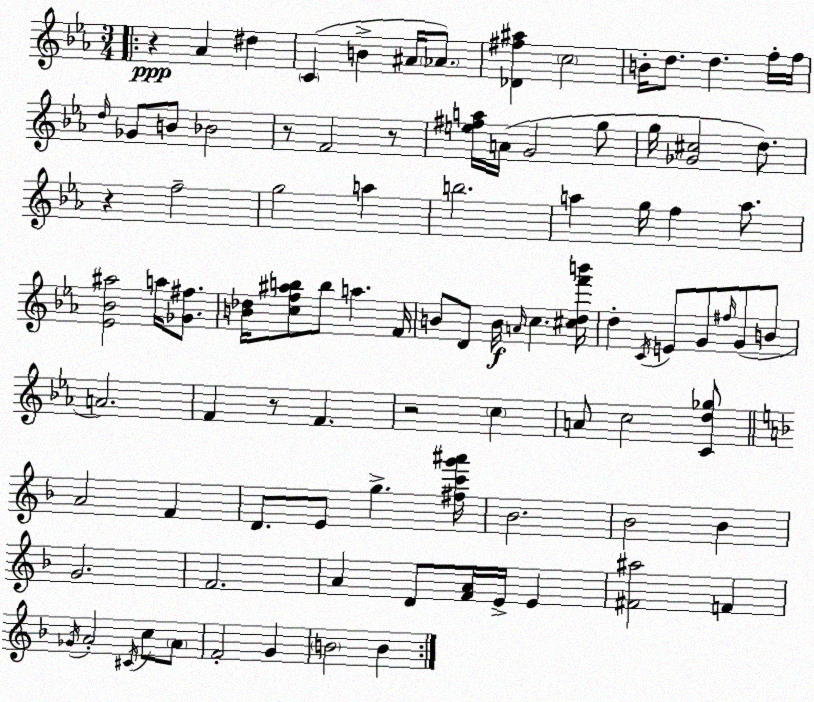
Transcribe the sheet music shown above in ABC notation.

X:1
T:
M:3/4
L:1/8
K:Cm
|: !ppp!z2 A2 ^d2 | (C2 !accent!=B2 ^A/2 _A3/2) | [_D^f^a]2 c4 | .=B/2 d3/2 d3 .f/2 f/2 |
{d/2} _G =B _B4 | z F4 z | [=e^f=a]/2 (=A/2 G4 g | g/2 [_G^c]4 d3/2) |
z2 !tenuto!f4 | g4 =a2 | =b6 | =a2 g/2 f2 =a3/2 |
[EB^a]4 =a/2 [_G^f]3/2 | [=B_d]/2 [cf^a=b] =b =a3 F/2 | =B D !f!=B/2 {=A/2} c3 [^cdf'=b']/2 | .d2 {/C/2} =E G {^f/2} (G =B |
=A6) | F2 z F3 | z4 c2 | =A c4 [Cd_g] ||
K:Dm
A4 F2 | D3/2 E !accent!g3 [^fc'g'^a']/2 | B6 | B4 B2 |
G6 | F6 | A2 D [FA]/2 !accent!E/2 E2 | [^F^a]4 =F2 |
{/_G/2} .A4 {/^C/2} =c A | .F4 G2 | =B4 =B2 :|